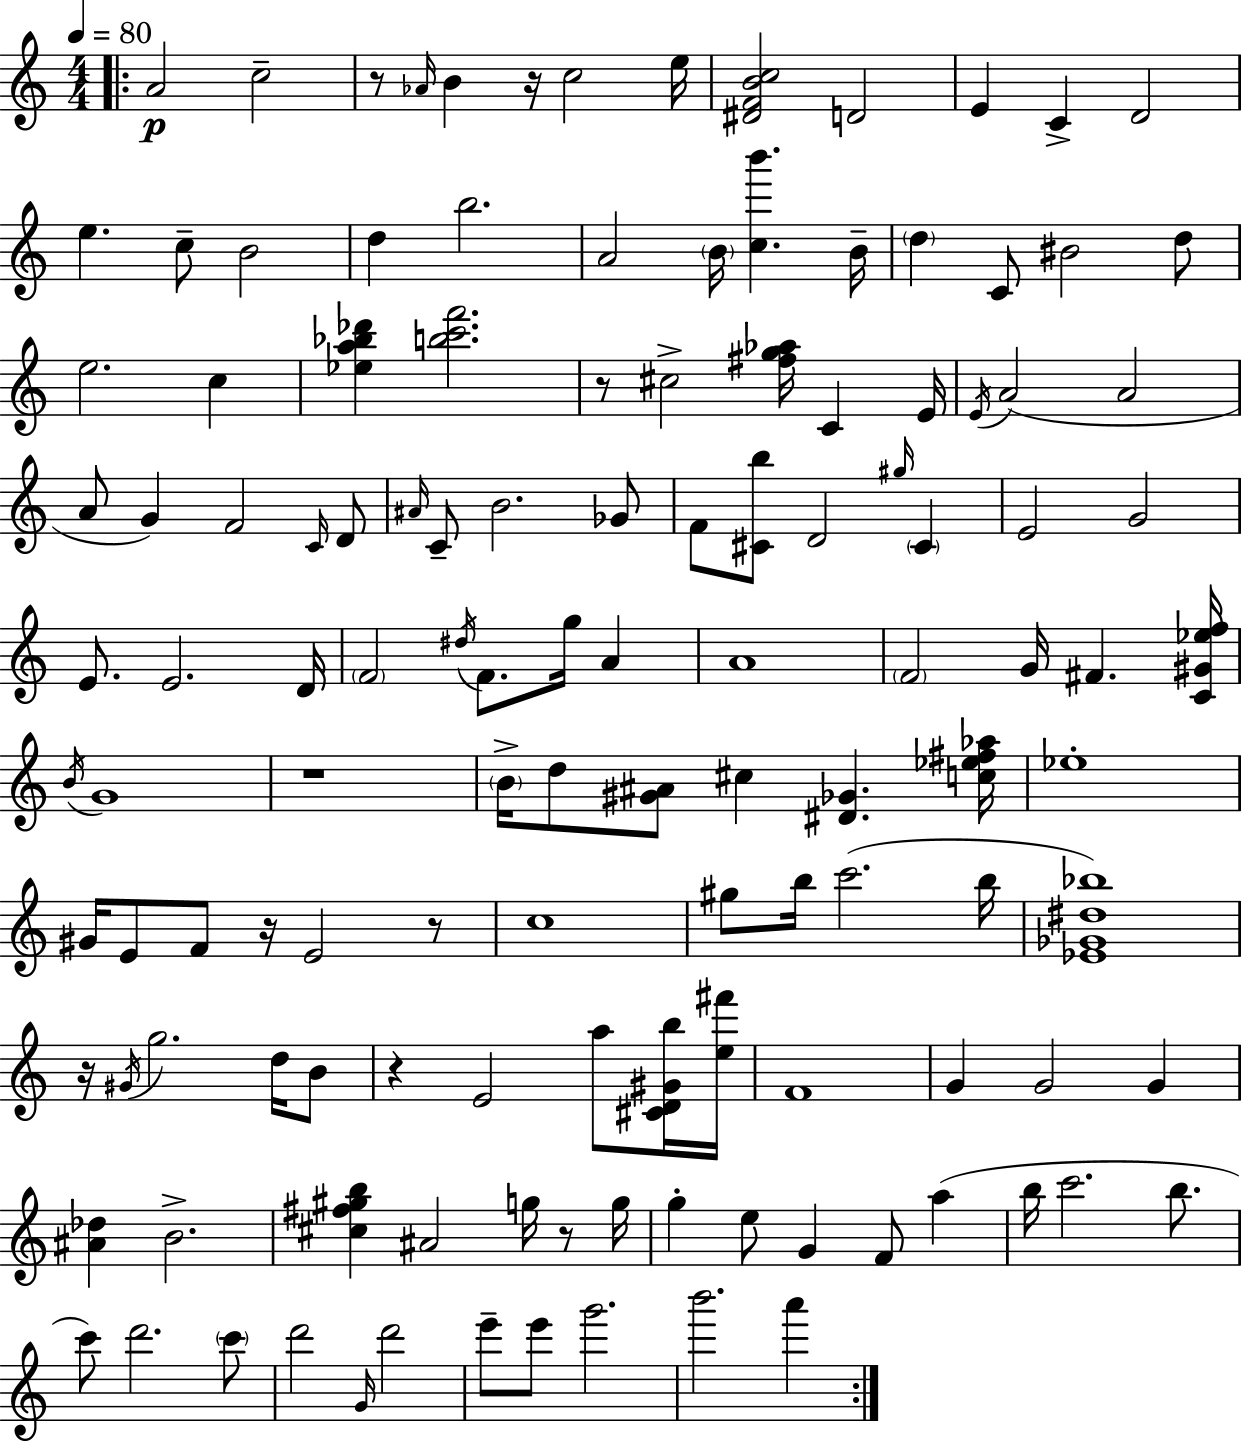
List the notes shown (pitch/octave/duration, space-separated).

A4/h C5/h R/e {Ab4/s} B4/q R/s C5/h E5/s [D#4,F4,B4,C5]/h D4/h E4/q C4/q D4/h E5/q. C5/e B4/h D5/q B5/h. A4/h B4/s [C5,B6]/q. B4/s D5/q C4/e B#4/h D5/e E5/h. C5/q [Eb5,A5,Bb5,Db6]/q [B5,C6,F6]/h. R/e C#5/h [F#5,G5,Ab5]/s C4/q E4/s {E4/s} A4/h A4/h A4/e G4/q F4/h {C4/s} D4/e {A#4/s} C4/e B4/h. Gb4/e F4/e [C#4,B5]/e D4/h {G#5/s} C#4/q E4/h G4/h E4/e. E4/h. D4/s F4/h {D#5/s} F4/e. G5/s A4/q A4/w F4/h G4/s F#4/q. [C4,G#4,Eb5,F5]/s {B4/s} G4/w R/w B4/s D5/e [G#4,A#4]/e C#5/q [D#4,Gb4]/q. [C5,Eb5,F#5,Ab5]/s Eb5/w G#4/s E4/e F4/e R/s E4/h R/e C5/w G#5/e B5/s C6/h. B5/s [Eb4,Gb4,D#5,Bb5]/w R/s {G#4/s} G5/h. D5/s B4/e R/q E4/h A5/e [C#4,D4,G#4,B5]/s [E5,F#6]/s F4/w G4/q G4/h G4/q [A#4,Db5]/q B4/h. [C#5,F#5,G#5,B5]/q A#4/h G5/s R/e G5/s G5/q E5/e G4/q F4/e A5/q B5/s C6/h. B5/e. C6/e D6/h. C6/e D6/h {G4/s} D6/h E6/e E6/e G6/h. B6/h. A6/q